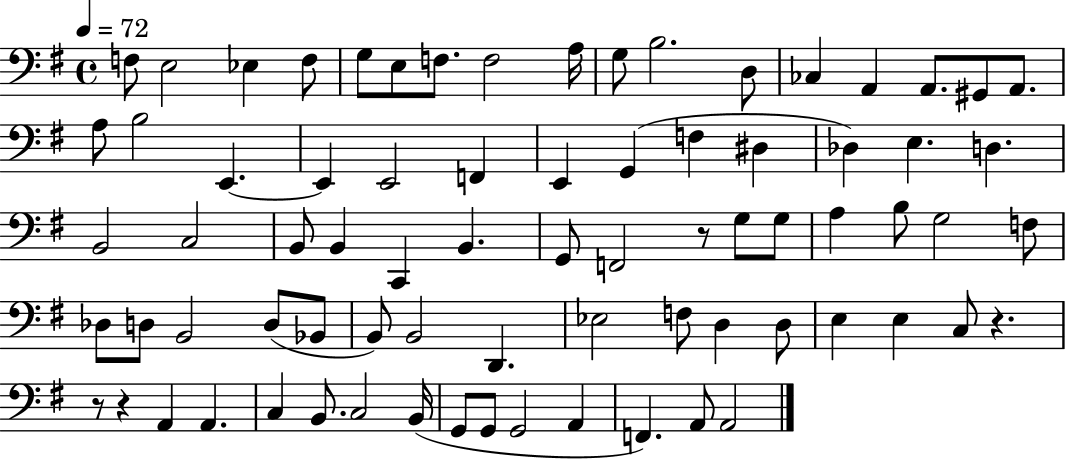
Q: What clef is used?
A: bass